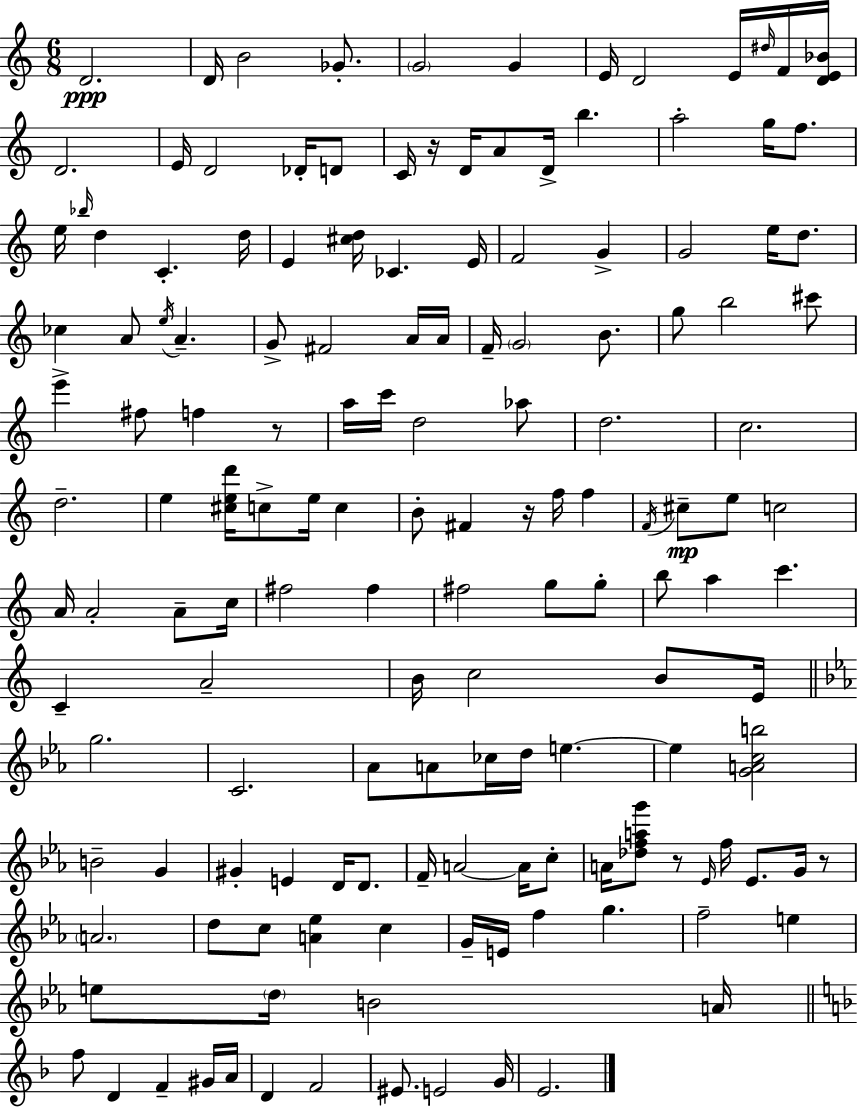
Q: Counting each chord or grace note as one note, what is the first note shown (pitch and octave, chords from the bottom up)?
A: D4